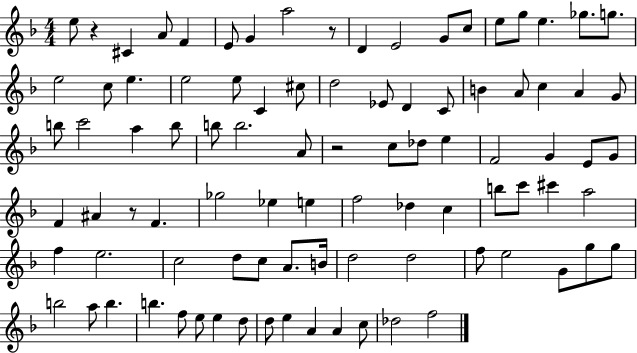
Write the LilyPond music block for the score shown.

{
  \clef treble
  \numericTimeSignature
  \time 4/4
  \key f \major
  e''8 r4 cis'4 a'8 f'4 | e'8 g'4 a''2 r8 | d'4 e'2 g'8 c''8 | e''8 g''8 e''4. ges''8. g''8. | \break e''2 c''8 e''4. | e''2 e''8 c'4 cis''8 | d''2 ees'8 d'4 c'8 | b'4 a'8 c''4 a'4 g'8 | \break b''8 c'''2 a''4 b''8 | b''8 b''2. a'8 | r2 c''8 des''8 e''4 | f'2 g'4 e'8 g'8 | \break f'4 ais'4 r8 f'4. | ges''2 ees''4 e''4 | f''2 des''4 c''4 | b''8 c'''8 cis'''4 a''2 | \break f''4 e''2. | c''2 d''8 c''8 a'8. b'16 | d''2 d''2 | f''8 e''2 g'8 g''8 g''8 | \break b''2 a''8 b''4. | b''4. f''8 e''8 e''4 d''8 | d''8 e''4 a'4 a'4 c''8 | des''2 f''2 | \break \bar "|."
}